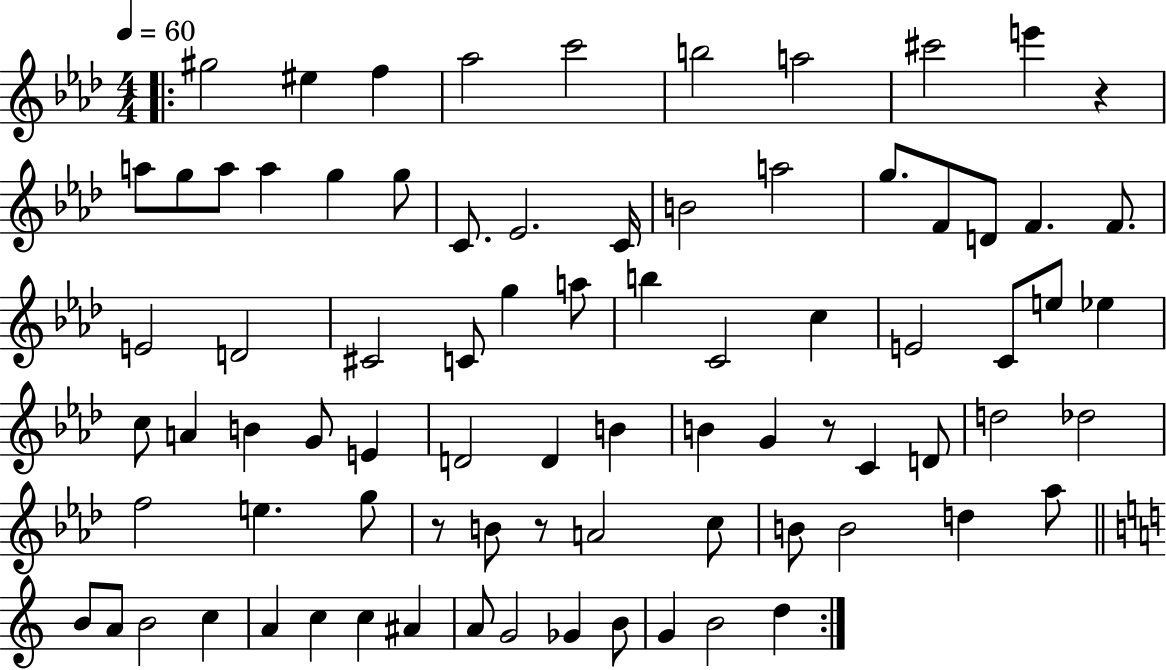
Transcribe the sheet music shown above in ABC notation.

X:1
T:
M:4/4
L:1/8
Q:1/4=60
K:Ab
|: ^g4 ^e2 f2 | a4 c'4 | =b4 =a4 | ^c'4 =e'2 z2 |
=a g =a =a2 g2 g | C3/2 E6 C/2 | =B4 =a4 | g3/2 F =D F3 F3/2 |
=E4 =D4 | ^C4 =C g2 =a | =b2 C4 c2 | =E4 C =e _e2 |
c =A2 =B2 G =E2 | =D4 =D2 =B2 | =B2 G2 z C2 =D | =d4 _d4 |
f4 =e3 g | z =B z =A4 c | =B =B4 =d2 a ||
K:Am
B A B4 c2 | A2 c2 c2 ^A2 | A G4 _G2 B | G2 B4 d2 :|